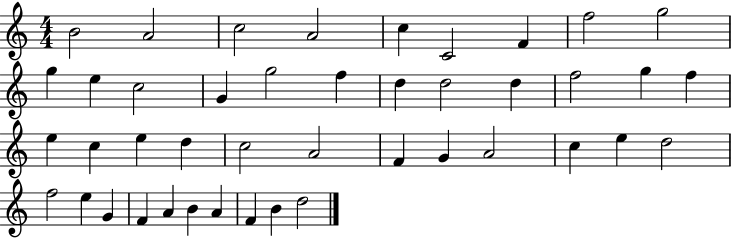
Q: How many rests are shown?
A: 0